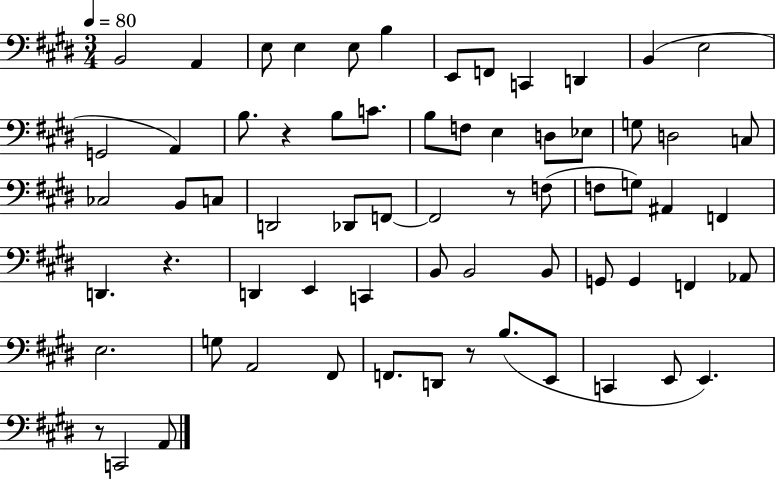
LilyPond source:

{
  \clef bass
  \numericTimeSignature
  \time 3/4
  \key e \major
  \tempo 4 = 80
  b,2 a,4 | e8 e4 e8 b4 | e,8 f,8 c,4 d,4 | b,4( e2 | \break g,2 a,4) | b8. r4 b8 c'8. | b8 f8 e4 d8 ees8 | g8 d2 c8 | \break ces2 b,8 c8 | d,2 des,8 f,8~ | f,2 r8 f8( | f8 g8) ais,4 f,4 | \break d,4. r4. | d,4 e,4 c,4 | b,8 b,2 b,8 | g,8 g,4 f,4 aes,8 | \break e2. | g8 a,2 fis,8 | f,8. d,8 r8 b8.( e,8 | c,4 e,8 e,4.) | \break r8 c,2 a,8 | \bar "|."
}